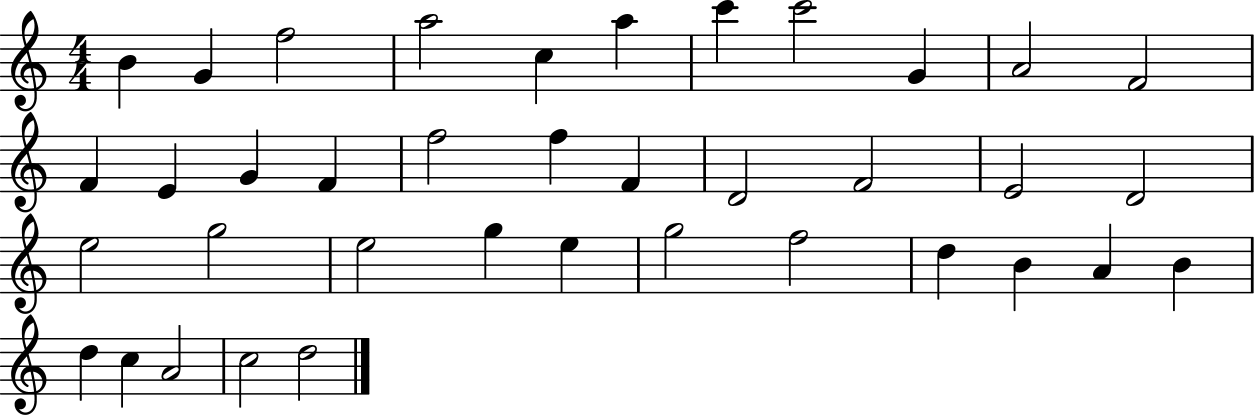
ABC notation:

X:1
T:
M:4/4
L:1/8
K:C
B2 G2 f4 | a4 c2 a2 | c'2 c'4 G2 | A4 F4 |
F2 E2 G2 F2 | f4 f2 F2 | D4 F4 | E4 D4 |
e4 g4 | e4 g2 e2 | g4 f4 | d2 B2 A2 B2 |
d2 c2 A4 | c4 d4 |]